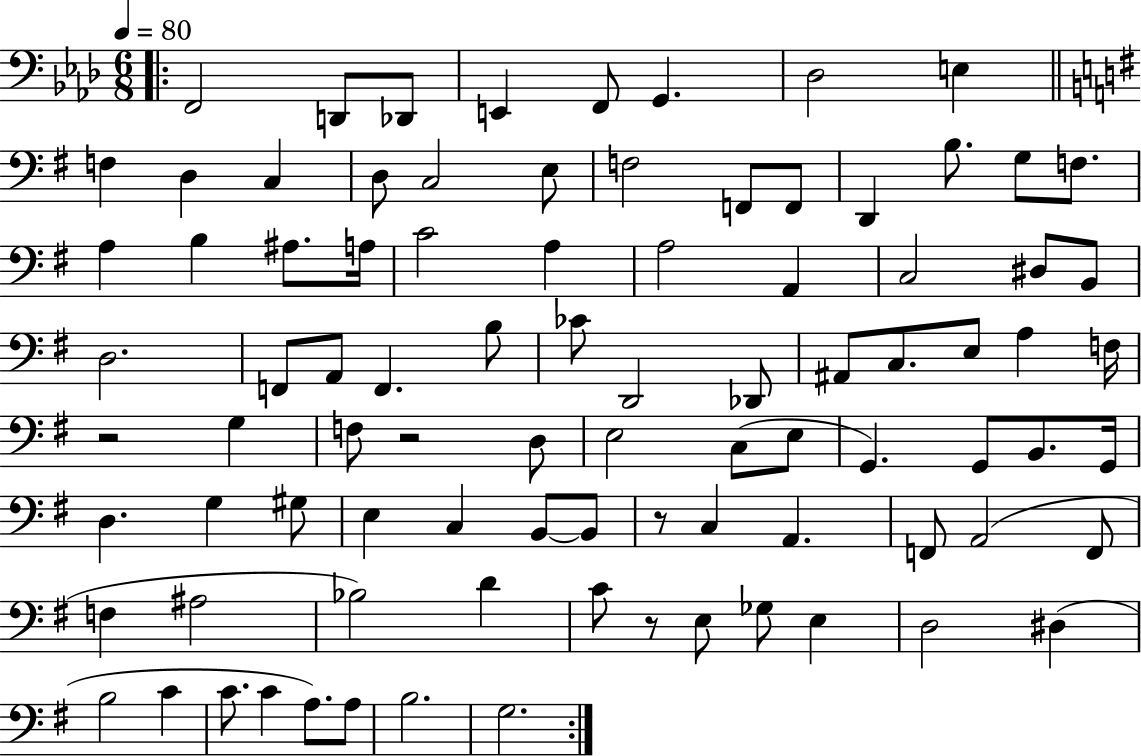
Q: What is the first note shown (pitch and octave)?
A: F2